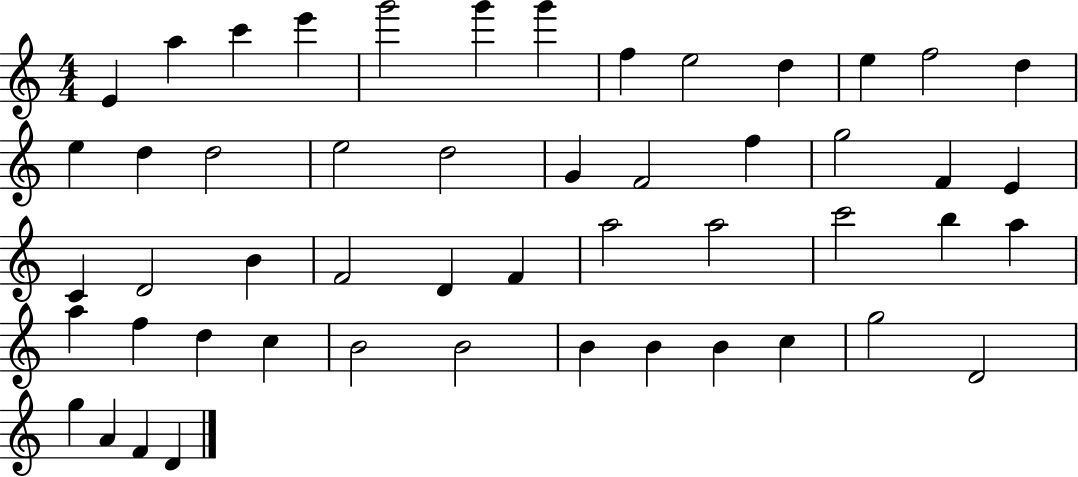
X:1
T:
M:4/4
L:1/8
K:C
E2 a2 c'2 e'2 | g'4 g'2 g'2 | f2 e4 d2 | e2 f4 d2 |
e2 d2 d4 | e4 d4 | G2 F4 f2 | g4 F2 E2 |
C2 D4 B2 | F4 D2 F2 | a4 a4 | c'4 b2 a2 |
a2 f2 d2 c2 | B4 B4 | B2 B2 B2 c2 | g4 D4 |
g2 A2 F2 D2 |]